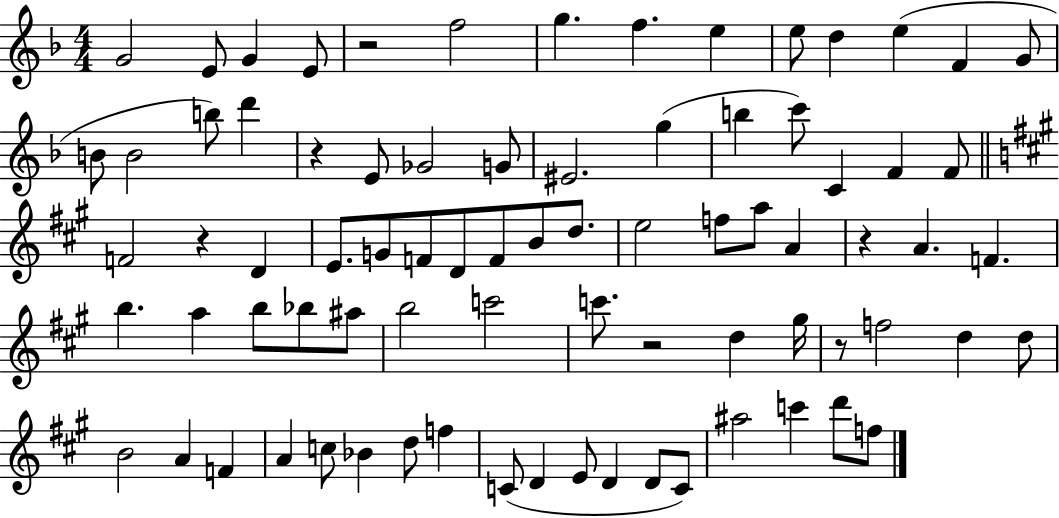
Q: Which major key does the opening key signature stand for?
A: F major